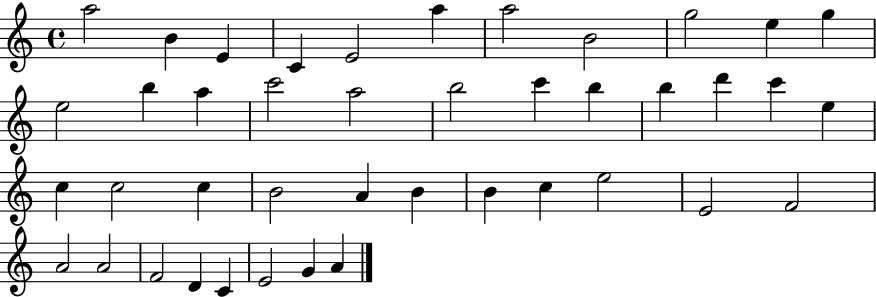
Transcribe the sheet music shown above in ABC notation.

X:1
T:
M:C
L:1/8
K:C
a4 B2 E2 | C2 E4 a2 | a4 B4 | g4 e2 g2 |
e4 b2 a2 | c'4 a4 | b4 c'2 b2 | b2 d'2 c'2 e2 |
c2 c4 c2 | B4 A2 B2 | B2 c2 e4 | E4 F4 |
A4 A4 | F4 D2 C2 | E4 G2 A2 |]